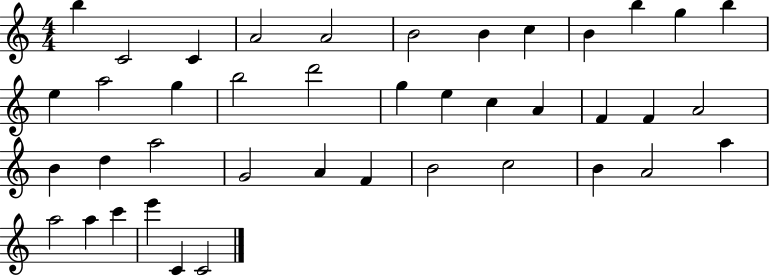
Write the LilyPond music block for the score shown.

{
  \clef treble
  \numericTimeSignature
  \time 4/4
  \key c \major
  b''4 c'2 c'4 | a'2 a'2 | b'2 b'4 c''4 | b'4 b''4 g''4 b''4 | \break e''4 a''2 g''4 | b''2 d'''2 | g''4 e''4 c''4 a'4 | f'4 f'4 a'2 | \break b'4 d''4 a''2 | g'2 a'4 f'4 | b'2 c''2 | b'4 a'2 a''4 | \break a''2 a''4 c'''4 | e'''4 c'4 c'2 | \bar "|."
}